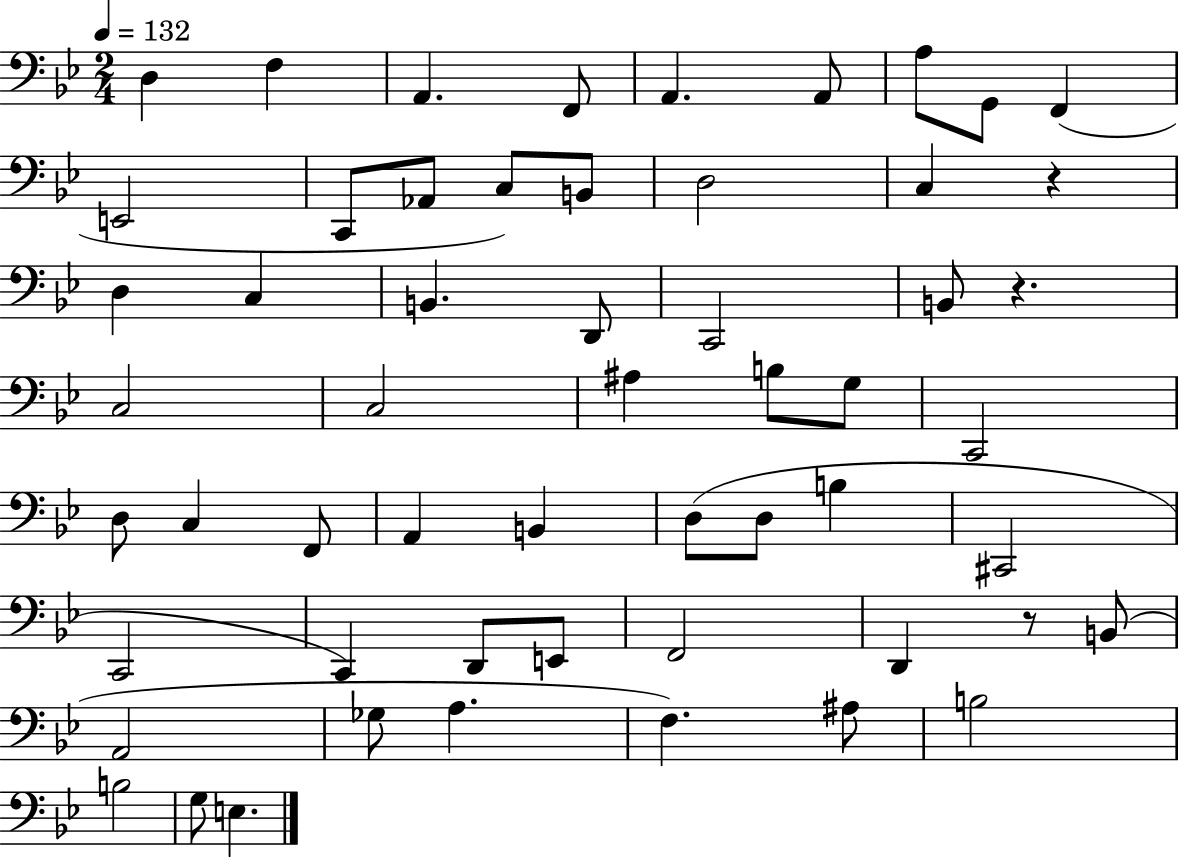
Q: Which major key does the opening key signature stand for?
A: Bb major